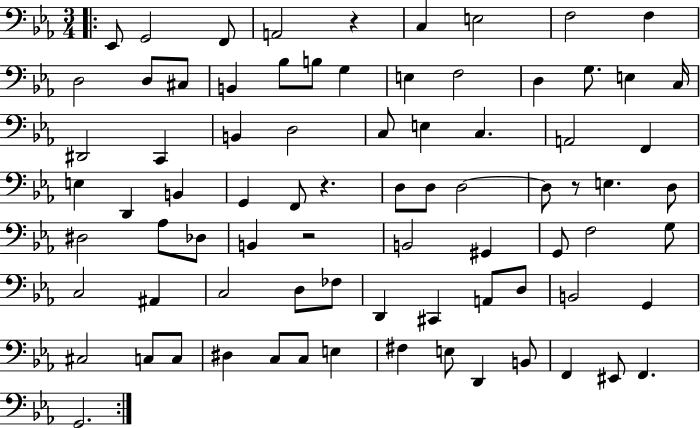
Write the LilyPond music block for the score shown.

{
  \clef bass
  \numericTimeSignature
  \time 3/4
  \key ees \major
  \repeat volta 2 { \bar ".|:" ees,8 g,2 f,8 | a,2 r4 | c4 e2 | f2 f4 | \break d2 d8 cis8 | b,4 bes8 b8 g4 | e4 f2 | d4 g8. e4 c16 | \break dis,2 c,4 | b,4 d2 | c8 e4 c4. | a,2 f,4 | \break e4 d,4 b,4 | g,4 f,8 r4. | d8 d8 d2~ | d8 r8 e4. d8 | \break dis2 aes8 des8 | b,4 r2 | b,2 gis,4 | g,8 f2 g8 | \break c2 ais,4 | c2 d8 fes8 | d,4 cis,4 a,8 d8 | b,2 g,4 | \break cis2 c8 c8 | dis4 c8 c8 e4 | fis4 e8 d,4 b,8 | f,4 eis,8 f,4. | \break g,2. | }
}